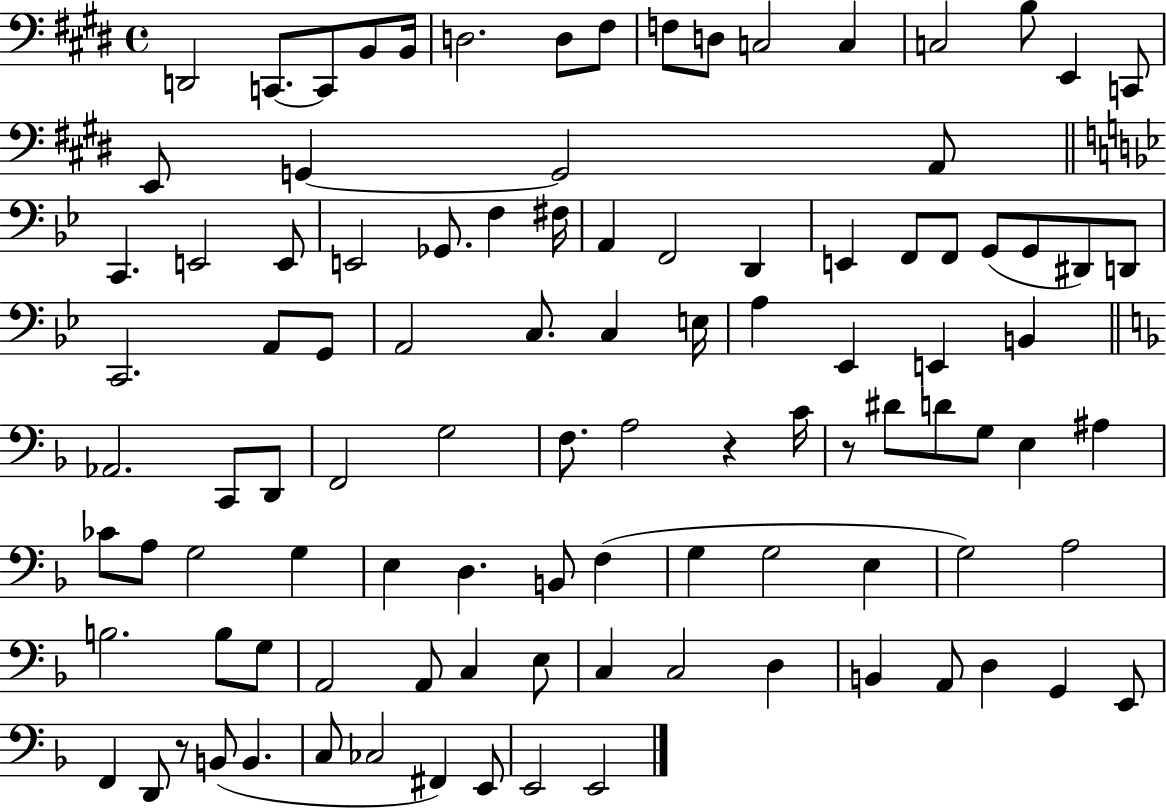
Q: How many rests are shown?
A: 3